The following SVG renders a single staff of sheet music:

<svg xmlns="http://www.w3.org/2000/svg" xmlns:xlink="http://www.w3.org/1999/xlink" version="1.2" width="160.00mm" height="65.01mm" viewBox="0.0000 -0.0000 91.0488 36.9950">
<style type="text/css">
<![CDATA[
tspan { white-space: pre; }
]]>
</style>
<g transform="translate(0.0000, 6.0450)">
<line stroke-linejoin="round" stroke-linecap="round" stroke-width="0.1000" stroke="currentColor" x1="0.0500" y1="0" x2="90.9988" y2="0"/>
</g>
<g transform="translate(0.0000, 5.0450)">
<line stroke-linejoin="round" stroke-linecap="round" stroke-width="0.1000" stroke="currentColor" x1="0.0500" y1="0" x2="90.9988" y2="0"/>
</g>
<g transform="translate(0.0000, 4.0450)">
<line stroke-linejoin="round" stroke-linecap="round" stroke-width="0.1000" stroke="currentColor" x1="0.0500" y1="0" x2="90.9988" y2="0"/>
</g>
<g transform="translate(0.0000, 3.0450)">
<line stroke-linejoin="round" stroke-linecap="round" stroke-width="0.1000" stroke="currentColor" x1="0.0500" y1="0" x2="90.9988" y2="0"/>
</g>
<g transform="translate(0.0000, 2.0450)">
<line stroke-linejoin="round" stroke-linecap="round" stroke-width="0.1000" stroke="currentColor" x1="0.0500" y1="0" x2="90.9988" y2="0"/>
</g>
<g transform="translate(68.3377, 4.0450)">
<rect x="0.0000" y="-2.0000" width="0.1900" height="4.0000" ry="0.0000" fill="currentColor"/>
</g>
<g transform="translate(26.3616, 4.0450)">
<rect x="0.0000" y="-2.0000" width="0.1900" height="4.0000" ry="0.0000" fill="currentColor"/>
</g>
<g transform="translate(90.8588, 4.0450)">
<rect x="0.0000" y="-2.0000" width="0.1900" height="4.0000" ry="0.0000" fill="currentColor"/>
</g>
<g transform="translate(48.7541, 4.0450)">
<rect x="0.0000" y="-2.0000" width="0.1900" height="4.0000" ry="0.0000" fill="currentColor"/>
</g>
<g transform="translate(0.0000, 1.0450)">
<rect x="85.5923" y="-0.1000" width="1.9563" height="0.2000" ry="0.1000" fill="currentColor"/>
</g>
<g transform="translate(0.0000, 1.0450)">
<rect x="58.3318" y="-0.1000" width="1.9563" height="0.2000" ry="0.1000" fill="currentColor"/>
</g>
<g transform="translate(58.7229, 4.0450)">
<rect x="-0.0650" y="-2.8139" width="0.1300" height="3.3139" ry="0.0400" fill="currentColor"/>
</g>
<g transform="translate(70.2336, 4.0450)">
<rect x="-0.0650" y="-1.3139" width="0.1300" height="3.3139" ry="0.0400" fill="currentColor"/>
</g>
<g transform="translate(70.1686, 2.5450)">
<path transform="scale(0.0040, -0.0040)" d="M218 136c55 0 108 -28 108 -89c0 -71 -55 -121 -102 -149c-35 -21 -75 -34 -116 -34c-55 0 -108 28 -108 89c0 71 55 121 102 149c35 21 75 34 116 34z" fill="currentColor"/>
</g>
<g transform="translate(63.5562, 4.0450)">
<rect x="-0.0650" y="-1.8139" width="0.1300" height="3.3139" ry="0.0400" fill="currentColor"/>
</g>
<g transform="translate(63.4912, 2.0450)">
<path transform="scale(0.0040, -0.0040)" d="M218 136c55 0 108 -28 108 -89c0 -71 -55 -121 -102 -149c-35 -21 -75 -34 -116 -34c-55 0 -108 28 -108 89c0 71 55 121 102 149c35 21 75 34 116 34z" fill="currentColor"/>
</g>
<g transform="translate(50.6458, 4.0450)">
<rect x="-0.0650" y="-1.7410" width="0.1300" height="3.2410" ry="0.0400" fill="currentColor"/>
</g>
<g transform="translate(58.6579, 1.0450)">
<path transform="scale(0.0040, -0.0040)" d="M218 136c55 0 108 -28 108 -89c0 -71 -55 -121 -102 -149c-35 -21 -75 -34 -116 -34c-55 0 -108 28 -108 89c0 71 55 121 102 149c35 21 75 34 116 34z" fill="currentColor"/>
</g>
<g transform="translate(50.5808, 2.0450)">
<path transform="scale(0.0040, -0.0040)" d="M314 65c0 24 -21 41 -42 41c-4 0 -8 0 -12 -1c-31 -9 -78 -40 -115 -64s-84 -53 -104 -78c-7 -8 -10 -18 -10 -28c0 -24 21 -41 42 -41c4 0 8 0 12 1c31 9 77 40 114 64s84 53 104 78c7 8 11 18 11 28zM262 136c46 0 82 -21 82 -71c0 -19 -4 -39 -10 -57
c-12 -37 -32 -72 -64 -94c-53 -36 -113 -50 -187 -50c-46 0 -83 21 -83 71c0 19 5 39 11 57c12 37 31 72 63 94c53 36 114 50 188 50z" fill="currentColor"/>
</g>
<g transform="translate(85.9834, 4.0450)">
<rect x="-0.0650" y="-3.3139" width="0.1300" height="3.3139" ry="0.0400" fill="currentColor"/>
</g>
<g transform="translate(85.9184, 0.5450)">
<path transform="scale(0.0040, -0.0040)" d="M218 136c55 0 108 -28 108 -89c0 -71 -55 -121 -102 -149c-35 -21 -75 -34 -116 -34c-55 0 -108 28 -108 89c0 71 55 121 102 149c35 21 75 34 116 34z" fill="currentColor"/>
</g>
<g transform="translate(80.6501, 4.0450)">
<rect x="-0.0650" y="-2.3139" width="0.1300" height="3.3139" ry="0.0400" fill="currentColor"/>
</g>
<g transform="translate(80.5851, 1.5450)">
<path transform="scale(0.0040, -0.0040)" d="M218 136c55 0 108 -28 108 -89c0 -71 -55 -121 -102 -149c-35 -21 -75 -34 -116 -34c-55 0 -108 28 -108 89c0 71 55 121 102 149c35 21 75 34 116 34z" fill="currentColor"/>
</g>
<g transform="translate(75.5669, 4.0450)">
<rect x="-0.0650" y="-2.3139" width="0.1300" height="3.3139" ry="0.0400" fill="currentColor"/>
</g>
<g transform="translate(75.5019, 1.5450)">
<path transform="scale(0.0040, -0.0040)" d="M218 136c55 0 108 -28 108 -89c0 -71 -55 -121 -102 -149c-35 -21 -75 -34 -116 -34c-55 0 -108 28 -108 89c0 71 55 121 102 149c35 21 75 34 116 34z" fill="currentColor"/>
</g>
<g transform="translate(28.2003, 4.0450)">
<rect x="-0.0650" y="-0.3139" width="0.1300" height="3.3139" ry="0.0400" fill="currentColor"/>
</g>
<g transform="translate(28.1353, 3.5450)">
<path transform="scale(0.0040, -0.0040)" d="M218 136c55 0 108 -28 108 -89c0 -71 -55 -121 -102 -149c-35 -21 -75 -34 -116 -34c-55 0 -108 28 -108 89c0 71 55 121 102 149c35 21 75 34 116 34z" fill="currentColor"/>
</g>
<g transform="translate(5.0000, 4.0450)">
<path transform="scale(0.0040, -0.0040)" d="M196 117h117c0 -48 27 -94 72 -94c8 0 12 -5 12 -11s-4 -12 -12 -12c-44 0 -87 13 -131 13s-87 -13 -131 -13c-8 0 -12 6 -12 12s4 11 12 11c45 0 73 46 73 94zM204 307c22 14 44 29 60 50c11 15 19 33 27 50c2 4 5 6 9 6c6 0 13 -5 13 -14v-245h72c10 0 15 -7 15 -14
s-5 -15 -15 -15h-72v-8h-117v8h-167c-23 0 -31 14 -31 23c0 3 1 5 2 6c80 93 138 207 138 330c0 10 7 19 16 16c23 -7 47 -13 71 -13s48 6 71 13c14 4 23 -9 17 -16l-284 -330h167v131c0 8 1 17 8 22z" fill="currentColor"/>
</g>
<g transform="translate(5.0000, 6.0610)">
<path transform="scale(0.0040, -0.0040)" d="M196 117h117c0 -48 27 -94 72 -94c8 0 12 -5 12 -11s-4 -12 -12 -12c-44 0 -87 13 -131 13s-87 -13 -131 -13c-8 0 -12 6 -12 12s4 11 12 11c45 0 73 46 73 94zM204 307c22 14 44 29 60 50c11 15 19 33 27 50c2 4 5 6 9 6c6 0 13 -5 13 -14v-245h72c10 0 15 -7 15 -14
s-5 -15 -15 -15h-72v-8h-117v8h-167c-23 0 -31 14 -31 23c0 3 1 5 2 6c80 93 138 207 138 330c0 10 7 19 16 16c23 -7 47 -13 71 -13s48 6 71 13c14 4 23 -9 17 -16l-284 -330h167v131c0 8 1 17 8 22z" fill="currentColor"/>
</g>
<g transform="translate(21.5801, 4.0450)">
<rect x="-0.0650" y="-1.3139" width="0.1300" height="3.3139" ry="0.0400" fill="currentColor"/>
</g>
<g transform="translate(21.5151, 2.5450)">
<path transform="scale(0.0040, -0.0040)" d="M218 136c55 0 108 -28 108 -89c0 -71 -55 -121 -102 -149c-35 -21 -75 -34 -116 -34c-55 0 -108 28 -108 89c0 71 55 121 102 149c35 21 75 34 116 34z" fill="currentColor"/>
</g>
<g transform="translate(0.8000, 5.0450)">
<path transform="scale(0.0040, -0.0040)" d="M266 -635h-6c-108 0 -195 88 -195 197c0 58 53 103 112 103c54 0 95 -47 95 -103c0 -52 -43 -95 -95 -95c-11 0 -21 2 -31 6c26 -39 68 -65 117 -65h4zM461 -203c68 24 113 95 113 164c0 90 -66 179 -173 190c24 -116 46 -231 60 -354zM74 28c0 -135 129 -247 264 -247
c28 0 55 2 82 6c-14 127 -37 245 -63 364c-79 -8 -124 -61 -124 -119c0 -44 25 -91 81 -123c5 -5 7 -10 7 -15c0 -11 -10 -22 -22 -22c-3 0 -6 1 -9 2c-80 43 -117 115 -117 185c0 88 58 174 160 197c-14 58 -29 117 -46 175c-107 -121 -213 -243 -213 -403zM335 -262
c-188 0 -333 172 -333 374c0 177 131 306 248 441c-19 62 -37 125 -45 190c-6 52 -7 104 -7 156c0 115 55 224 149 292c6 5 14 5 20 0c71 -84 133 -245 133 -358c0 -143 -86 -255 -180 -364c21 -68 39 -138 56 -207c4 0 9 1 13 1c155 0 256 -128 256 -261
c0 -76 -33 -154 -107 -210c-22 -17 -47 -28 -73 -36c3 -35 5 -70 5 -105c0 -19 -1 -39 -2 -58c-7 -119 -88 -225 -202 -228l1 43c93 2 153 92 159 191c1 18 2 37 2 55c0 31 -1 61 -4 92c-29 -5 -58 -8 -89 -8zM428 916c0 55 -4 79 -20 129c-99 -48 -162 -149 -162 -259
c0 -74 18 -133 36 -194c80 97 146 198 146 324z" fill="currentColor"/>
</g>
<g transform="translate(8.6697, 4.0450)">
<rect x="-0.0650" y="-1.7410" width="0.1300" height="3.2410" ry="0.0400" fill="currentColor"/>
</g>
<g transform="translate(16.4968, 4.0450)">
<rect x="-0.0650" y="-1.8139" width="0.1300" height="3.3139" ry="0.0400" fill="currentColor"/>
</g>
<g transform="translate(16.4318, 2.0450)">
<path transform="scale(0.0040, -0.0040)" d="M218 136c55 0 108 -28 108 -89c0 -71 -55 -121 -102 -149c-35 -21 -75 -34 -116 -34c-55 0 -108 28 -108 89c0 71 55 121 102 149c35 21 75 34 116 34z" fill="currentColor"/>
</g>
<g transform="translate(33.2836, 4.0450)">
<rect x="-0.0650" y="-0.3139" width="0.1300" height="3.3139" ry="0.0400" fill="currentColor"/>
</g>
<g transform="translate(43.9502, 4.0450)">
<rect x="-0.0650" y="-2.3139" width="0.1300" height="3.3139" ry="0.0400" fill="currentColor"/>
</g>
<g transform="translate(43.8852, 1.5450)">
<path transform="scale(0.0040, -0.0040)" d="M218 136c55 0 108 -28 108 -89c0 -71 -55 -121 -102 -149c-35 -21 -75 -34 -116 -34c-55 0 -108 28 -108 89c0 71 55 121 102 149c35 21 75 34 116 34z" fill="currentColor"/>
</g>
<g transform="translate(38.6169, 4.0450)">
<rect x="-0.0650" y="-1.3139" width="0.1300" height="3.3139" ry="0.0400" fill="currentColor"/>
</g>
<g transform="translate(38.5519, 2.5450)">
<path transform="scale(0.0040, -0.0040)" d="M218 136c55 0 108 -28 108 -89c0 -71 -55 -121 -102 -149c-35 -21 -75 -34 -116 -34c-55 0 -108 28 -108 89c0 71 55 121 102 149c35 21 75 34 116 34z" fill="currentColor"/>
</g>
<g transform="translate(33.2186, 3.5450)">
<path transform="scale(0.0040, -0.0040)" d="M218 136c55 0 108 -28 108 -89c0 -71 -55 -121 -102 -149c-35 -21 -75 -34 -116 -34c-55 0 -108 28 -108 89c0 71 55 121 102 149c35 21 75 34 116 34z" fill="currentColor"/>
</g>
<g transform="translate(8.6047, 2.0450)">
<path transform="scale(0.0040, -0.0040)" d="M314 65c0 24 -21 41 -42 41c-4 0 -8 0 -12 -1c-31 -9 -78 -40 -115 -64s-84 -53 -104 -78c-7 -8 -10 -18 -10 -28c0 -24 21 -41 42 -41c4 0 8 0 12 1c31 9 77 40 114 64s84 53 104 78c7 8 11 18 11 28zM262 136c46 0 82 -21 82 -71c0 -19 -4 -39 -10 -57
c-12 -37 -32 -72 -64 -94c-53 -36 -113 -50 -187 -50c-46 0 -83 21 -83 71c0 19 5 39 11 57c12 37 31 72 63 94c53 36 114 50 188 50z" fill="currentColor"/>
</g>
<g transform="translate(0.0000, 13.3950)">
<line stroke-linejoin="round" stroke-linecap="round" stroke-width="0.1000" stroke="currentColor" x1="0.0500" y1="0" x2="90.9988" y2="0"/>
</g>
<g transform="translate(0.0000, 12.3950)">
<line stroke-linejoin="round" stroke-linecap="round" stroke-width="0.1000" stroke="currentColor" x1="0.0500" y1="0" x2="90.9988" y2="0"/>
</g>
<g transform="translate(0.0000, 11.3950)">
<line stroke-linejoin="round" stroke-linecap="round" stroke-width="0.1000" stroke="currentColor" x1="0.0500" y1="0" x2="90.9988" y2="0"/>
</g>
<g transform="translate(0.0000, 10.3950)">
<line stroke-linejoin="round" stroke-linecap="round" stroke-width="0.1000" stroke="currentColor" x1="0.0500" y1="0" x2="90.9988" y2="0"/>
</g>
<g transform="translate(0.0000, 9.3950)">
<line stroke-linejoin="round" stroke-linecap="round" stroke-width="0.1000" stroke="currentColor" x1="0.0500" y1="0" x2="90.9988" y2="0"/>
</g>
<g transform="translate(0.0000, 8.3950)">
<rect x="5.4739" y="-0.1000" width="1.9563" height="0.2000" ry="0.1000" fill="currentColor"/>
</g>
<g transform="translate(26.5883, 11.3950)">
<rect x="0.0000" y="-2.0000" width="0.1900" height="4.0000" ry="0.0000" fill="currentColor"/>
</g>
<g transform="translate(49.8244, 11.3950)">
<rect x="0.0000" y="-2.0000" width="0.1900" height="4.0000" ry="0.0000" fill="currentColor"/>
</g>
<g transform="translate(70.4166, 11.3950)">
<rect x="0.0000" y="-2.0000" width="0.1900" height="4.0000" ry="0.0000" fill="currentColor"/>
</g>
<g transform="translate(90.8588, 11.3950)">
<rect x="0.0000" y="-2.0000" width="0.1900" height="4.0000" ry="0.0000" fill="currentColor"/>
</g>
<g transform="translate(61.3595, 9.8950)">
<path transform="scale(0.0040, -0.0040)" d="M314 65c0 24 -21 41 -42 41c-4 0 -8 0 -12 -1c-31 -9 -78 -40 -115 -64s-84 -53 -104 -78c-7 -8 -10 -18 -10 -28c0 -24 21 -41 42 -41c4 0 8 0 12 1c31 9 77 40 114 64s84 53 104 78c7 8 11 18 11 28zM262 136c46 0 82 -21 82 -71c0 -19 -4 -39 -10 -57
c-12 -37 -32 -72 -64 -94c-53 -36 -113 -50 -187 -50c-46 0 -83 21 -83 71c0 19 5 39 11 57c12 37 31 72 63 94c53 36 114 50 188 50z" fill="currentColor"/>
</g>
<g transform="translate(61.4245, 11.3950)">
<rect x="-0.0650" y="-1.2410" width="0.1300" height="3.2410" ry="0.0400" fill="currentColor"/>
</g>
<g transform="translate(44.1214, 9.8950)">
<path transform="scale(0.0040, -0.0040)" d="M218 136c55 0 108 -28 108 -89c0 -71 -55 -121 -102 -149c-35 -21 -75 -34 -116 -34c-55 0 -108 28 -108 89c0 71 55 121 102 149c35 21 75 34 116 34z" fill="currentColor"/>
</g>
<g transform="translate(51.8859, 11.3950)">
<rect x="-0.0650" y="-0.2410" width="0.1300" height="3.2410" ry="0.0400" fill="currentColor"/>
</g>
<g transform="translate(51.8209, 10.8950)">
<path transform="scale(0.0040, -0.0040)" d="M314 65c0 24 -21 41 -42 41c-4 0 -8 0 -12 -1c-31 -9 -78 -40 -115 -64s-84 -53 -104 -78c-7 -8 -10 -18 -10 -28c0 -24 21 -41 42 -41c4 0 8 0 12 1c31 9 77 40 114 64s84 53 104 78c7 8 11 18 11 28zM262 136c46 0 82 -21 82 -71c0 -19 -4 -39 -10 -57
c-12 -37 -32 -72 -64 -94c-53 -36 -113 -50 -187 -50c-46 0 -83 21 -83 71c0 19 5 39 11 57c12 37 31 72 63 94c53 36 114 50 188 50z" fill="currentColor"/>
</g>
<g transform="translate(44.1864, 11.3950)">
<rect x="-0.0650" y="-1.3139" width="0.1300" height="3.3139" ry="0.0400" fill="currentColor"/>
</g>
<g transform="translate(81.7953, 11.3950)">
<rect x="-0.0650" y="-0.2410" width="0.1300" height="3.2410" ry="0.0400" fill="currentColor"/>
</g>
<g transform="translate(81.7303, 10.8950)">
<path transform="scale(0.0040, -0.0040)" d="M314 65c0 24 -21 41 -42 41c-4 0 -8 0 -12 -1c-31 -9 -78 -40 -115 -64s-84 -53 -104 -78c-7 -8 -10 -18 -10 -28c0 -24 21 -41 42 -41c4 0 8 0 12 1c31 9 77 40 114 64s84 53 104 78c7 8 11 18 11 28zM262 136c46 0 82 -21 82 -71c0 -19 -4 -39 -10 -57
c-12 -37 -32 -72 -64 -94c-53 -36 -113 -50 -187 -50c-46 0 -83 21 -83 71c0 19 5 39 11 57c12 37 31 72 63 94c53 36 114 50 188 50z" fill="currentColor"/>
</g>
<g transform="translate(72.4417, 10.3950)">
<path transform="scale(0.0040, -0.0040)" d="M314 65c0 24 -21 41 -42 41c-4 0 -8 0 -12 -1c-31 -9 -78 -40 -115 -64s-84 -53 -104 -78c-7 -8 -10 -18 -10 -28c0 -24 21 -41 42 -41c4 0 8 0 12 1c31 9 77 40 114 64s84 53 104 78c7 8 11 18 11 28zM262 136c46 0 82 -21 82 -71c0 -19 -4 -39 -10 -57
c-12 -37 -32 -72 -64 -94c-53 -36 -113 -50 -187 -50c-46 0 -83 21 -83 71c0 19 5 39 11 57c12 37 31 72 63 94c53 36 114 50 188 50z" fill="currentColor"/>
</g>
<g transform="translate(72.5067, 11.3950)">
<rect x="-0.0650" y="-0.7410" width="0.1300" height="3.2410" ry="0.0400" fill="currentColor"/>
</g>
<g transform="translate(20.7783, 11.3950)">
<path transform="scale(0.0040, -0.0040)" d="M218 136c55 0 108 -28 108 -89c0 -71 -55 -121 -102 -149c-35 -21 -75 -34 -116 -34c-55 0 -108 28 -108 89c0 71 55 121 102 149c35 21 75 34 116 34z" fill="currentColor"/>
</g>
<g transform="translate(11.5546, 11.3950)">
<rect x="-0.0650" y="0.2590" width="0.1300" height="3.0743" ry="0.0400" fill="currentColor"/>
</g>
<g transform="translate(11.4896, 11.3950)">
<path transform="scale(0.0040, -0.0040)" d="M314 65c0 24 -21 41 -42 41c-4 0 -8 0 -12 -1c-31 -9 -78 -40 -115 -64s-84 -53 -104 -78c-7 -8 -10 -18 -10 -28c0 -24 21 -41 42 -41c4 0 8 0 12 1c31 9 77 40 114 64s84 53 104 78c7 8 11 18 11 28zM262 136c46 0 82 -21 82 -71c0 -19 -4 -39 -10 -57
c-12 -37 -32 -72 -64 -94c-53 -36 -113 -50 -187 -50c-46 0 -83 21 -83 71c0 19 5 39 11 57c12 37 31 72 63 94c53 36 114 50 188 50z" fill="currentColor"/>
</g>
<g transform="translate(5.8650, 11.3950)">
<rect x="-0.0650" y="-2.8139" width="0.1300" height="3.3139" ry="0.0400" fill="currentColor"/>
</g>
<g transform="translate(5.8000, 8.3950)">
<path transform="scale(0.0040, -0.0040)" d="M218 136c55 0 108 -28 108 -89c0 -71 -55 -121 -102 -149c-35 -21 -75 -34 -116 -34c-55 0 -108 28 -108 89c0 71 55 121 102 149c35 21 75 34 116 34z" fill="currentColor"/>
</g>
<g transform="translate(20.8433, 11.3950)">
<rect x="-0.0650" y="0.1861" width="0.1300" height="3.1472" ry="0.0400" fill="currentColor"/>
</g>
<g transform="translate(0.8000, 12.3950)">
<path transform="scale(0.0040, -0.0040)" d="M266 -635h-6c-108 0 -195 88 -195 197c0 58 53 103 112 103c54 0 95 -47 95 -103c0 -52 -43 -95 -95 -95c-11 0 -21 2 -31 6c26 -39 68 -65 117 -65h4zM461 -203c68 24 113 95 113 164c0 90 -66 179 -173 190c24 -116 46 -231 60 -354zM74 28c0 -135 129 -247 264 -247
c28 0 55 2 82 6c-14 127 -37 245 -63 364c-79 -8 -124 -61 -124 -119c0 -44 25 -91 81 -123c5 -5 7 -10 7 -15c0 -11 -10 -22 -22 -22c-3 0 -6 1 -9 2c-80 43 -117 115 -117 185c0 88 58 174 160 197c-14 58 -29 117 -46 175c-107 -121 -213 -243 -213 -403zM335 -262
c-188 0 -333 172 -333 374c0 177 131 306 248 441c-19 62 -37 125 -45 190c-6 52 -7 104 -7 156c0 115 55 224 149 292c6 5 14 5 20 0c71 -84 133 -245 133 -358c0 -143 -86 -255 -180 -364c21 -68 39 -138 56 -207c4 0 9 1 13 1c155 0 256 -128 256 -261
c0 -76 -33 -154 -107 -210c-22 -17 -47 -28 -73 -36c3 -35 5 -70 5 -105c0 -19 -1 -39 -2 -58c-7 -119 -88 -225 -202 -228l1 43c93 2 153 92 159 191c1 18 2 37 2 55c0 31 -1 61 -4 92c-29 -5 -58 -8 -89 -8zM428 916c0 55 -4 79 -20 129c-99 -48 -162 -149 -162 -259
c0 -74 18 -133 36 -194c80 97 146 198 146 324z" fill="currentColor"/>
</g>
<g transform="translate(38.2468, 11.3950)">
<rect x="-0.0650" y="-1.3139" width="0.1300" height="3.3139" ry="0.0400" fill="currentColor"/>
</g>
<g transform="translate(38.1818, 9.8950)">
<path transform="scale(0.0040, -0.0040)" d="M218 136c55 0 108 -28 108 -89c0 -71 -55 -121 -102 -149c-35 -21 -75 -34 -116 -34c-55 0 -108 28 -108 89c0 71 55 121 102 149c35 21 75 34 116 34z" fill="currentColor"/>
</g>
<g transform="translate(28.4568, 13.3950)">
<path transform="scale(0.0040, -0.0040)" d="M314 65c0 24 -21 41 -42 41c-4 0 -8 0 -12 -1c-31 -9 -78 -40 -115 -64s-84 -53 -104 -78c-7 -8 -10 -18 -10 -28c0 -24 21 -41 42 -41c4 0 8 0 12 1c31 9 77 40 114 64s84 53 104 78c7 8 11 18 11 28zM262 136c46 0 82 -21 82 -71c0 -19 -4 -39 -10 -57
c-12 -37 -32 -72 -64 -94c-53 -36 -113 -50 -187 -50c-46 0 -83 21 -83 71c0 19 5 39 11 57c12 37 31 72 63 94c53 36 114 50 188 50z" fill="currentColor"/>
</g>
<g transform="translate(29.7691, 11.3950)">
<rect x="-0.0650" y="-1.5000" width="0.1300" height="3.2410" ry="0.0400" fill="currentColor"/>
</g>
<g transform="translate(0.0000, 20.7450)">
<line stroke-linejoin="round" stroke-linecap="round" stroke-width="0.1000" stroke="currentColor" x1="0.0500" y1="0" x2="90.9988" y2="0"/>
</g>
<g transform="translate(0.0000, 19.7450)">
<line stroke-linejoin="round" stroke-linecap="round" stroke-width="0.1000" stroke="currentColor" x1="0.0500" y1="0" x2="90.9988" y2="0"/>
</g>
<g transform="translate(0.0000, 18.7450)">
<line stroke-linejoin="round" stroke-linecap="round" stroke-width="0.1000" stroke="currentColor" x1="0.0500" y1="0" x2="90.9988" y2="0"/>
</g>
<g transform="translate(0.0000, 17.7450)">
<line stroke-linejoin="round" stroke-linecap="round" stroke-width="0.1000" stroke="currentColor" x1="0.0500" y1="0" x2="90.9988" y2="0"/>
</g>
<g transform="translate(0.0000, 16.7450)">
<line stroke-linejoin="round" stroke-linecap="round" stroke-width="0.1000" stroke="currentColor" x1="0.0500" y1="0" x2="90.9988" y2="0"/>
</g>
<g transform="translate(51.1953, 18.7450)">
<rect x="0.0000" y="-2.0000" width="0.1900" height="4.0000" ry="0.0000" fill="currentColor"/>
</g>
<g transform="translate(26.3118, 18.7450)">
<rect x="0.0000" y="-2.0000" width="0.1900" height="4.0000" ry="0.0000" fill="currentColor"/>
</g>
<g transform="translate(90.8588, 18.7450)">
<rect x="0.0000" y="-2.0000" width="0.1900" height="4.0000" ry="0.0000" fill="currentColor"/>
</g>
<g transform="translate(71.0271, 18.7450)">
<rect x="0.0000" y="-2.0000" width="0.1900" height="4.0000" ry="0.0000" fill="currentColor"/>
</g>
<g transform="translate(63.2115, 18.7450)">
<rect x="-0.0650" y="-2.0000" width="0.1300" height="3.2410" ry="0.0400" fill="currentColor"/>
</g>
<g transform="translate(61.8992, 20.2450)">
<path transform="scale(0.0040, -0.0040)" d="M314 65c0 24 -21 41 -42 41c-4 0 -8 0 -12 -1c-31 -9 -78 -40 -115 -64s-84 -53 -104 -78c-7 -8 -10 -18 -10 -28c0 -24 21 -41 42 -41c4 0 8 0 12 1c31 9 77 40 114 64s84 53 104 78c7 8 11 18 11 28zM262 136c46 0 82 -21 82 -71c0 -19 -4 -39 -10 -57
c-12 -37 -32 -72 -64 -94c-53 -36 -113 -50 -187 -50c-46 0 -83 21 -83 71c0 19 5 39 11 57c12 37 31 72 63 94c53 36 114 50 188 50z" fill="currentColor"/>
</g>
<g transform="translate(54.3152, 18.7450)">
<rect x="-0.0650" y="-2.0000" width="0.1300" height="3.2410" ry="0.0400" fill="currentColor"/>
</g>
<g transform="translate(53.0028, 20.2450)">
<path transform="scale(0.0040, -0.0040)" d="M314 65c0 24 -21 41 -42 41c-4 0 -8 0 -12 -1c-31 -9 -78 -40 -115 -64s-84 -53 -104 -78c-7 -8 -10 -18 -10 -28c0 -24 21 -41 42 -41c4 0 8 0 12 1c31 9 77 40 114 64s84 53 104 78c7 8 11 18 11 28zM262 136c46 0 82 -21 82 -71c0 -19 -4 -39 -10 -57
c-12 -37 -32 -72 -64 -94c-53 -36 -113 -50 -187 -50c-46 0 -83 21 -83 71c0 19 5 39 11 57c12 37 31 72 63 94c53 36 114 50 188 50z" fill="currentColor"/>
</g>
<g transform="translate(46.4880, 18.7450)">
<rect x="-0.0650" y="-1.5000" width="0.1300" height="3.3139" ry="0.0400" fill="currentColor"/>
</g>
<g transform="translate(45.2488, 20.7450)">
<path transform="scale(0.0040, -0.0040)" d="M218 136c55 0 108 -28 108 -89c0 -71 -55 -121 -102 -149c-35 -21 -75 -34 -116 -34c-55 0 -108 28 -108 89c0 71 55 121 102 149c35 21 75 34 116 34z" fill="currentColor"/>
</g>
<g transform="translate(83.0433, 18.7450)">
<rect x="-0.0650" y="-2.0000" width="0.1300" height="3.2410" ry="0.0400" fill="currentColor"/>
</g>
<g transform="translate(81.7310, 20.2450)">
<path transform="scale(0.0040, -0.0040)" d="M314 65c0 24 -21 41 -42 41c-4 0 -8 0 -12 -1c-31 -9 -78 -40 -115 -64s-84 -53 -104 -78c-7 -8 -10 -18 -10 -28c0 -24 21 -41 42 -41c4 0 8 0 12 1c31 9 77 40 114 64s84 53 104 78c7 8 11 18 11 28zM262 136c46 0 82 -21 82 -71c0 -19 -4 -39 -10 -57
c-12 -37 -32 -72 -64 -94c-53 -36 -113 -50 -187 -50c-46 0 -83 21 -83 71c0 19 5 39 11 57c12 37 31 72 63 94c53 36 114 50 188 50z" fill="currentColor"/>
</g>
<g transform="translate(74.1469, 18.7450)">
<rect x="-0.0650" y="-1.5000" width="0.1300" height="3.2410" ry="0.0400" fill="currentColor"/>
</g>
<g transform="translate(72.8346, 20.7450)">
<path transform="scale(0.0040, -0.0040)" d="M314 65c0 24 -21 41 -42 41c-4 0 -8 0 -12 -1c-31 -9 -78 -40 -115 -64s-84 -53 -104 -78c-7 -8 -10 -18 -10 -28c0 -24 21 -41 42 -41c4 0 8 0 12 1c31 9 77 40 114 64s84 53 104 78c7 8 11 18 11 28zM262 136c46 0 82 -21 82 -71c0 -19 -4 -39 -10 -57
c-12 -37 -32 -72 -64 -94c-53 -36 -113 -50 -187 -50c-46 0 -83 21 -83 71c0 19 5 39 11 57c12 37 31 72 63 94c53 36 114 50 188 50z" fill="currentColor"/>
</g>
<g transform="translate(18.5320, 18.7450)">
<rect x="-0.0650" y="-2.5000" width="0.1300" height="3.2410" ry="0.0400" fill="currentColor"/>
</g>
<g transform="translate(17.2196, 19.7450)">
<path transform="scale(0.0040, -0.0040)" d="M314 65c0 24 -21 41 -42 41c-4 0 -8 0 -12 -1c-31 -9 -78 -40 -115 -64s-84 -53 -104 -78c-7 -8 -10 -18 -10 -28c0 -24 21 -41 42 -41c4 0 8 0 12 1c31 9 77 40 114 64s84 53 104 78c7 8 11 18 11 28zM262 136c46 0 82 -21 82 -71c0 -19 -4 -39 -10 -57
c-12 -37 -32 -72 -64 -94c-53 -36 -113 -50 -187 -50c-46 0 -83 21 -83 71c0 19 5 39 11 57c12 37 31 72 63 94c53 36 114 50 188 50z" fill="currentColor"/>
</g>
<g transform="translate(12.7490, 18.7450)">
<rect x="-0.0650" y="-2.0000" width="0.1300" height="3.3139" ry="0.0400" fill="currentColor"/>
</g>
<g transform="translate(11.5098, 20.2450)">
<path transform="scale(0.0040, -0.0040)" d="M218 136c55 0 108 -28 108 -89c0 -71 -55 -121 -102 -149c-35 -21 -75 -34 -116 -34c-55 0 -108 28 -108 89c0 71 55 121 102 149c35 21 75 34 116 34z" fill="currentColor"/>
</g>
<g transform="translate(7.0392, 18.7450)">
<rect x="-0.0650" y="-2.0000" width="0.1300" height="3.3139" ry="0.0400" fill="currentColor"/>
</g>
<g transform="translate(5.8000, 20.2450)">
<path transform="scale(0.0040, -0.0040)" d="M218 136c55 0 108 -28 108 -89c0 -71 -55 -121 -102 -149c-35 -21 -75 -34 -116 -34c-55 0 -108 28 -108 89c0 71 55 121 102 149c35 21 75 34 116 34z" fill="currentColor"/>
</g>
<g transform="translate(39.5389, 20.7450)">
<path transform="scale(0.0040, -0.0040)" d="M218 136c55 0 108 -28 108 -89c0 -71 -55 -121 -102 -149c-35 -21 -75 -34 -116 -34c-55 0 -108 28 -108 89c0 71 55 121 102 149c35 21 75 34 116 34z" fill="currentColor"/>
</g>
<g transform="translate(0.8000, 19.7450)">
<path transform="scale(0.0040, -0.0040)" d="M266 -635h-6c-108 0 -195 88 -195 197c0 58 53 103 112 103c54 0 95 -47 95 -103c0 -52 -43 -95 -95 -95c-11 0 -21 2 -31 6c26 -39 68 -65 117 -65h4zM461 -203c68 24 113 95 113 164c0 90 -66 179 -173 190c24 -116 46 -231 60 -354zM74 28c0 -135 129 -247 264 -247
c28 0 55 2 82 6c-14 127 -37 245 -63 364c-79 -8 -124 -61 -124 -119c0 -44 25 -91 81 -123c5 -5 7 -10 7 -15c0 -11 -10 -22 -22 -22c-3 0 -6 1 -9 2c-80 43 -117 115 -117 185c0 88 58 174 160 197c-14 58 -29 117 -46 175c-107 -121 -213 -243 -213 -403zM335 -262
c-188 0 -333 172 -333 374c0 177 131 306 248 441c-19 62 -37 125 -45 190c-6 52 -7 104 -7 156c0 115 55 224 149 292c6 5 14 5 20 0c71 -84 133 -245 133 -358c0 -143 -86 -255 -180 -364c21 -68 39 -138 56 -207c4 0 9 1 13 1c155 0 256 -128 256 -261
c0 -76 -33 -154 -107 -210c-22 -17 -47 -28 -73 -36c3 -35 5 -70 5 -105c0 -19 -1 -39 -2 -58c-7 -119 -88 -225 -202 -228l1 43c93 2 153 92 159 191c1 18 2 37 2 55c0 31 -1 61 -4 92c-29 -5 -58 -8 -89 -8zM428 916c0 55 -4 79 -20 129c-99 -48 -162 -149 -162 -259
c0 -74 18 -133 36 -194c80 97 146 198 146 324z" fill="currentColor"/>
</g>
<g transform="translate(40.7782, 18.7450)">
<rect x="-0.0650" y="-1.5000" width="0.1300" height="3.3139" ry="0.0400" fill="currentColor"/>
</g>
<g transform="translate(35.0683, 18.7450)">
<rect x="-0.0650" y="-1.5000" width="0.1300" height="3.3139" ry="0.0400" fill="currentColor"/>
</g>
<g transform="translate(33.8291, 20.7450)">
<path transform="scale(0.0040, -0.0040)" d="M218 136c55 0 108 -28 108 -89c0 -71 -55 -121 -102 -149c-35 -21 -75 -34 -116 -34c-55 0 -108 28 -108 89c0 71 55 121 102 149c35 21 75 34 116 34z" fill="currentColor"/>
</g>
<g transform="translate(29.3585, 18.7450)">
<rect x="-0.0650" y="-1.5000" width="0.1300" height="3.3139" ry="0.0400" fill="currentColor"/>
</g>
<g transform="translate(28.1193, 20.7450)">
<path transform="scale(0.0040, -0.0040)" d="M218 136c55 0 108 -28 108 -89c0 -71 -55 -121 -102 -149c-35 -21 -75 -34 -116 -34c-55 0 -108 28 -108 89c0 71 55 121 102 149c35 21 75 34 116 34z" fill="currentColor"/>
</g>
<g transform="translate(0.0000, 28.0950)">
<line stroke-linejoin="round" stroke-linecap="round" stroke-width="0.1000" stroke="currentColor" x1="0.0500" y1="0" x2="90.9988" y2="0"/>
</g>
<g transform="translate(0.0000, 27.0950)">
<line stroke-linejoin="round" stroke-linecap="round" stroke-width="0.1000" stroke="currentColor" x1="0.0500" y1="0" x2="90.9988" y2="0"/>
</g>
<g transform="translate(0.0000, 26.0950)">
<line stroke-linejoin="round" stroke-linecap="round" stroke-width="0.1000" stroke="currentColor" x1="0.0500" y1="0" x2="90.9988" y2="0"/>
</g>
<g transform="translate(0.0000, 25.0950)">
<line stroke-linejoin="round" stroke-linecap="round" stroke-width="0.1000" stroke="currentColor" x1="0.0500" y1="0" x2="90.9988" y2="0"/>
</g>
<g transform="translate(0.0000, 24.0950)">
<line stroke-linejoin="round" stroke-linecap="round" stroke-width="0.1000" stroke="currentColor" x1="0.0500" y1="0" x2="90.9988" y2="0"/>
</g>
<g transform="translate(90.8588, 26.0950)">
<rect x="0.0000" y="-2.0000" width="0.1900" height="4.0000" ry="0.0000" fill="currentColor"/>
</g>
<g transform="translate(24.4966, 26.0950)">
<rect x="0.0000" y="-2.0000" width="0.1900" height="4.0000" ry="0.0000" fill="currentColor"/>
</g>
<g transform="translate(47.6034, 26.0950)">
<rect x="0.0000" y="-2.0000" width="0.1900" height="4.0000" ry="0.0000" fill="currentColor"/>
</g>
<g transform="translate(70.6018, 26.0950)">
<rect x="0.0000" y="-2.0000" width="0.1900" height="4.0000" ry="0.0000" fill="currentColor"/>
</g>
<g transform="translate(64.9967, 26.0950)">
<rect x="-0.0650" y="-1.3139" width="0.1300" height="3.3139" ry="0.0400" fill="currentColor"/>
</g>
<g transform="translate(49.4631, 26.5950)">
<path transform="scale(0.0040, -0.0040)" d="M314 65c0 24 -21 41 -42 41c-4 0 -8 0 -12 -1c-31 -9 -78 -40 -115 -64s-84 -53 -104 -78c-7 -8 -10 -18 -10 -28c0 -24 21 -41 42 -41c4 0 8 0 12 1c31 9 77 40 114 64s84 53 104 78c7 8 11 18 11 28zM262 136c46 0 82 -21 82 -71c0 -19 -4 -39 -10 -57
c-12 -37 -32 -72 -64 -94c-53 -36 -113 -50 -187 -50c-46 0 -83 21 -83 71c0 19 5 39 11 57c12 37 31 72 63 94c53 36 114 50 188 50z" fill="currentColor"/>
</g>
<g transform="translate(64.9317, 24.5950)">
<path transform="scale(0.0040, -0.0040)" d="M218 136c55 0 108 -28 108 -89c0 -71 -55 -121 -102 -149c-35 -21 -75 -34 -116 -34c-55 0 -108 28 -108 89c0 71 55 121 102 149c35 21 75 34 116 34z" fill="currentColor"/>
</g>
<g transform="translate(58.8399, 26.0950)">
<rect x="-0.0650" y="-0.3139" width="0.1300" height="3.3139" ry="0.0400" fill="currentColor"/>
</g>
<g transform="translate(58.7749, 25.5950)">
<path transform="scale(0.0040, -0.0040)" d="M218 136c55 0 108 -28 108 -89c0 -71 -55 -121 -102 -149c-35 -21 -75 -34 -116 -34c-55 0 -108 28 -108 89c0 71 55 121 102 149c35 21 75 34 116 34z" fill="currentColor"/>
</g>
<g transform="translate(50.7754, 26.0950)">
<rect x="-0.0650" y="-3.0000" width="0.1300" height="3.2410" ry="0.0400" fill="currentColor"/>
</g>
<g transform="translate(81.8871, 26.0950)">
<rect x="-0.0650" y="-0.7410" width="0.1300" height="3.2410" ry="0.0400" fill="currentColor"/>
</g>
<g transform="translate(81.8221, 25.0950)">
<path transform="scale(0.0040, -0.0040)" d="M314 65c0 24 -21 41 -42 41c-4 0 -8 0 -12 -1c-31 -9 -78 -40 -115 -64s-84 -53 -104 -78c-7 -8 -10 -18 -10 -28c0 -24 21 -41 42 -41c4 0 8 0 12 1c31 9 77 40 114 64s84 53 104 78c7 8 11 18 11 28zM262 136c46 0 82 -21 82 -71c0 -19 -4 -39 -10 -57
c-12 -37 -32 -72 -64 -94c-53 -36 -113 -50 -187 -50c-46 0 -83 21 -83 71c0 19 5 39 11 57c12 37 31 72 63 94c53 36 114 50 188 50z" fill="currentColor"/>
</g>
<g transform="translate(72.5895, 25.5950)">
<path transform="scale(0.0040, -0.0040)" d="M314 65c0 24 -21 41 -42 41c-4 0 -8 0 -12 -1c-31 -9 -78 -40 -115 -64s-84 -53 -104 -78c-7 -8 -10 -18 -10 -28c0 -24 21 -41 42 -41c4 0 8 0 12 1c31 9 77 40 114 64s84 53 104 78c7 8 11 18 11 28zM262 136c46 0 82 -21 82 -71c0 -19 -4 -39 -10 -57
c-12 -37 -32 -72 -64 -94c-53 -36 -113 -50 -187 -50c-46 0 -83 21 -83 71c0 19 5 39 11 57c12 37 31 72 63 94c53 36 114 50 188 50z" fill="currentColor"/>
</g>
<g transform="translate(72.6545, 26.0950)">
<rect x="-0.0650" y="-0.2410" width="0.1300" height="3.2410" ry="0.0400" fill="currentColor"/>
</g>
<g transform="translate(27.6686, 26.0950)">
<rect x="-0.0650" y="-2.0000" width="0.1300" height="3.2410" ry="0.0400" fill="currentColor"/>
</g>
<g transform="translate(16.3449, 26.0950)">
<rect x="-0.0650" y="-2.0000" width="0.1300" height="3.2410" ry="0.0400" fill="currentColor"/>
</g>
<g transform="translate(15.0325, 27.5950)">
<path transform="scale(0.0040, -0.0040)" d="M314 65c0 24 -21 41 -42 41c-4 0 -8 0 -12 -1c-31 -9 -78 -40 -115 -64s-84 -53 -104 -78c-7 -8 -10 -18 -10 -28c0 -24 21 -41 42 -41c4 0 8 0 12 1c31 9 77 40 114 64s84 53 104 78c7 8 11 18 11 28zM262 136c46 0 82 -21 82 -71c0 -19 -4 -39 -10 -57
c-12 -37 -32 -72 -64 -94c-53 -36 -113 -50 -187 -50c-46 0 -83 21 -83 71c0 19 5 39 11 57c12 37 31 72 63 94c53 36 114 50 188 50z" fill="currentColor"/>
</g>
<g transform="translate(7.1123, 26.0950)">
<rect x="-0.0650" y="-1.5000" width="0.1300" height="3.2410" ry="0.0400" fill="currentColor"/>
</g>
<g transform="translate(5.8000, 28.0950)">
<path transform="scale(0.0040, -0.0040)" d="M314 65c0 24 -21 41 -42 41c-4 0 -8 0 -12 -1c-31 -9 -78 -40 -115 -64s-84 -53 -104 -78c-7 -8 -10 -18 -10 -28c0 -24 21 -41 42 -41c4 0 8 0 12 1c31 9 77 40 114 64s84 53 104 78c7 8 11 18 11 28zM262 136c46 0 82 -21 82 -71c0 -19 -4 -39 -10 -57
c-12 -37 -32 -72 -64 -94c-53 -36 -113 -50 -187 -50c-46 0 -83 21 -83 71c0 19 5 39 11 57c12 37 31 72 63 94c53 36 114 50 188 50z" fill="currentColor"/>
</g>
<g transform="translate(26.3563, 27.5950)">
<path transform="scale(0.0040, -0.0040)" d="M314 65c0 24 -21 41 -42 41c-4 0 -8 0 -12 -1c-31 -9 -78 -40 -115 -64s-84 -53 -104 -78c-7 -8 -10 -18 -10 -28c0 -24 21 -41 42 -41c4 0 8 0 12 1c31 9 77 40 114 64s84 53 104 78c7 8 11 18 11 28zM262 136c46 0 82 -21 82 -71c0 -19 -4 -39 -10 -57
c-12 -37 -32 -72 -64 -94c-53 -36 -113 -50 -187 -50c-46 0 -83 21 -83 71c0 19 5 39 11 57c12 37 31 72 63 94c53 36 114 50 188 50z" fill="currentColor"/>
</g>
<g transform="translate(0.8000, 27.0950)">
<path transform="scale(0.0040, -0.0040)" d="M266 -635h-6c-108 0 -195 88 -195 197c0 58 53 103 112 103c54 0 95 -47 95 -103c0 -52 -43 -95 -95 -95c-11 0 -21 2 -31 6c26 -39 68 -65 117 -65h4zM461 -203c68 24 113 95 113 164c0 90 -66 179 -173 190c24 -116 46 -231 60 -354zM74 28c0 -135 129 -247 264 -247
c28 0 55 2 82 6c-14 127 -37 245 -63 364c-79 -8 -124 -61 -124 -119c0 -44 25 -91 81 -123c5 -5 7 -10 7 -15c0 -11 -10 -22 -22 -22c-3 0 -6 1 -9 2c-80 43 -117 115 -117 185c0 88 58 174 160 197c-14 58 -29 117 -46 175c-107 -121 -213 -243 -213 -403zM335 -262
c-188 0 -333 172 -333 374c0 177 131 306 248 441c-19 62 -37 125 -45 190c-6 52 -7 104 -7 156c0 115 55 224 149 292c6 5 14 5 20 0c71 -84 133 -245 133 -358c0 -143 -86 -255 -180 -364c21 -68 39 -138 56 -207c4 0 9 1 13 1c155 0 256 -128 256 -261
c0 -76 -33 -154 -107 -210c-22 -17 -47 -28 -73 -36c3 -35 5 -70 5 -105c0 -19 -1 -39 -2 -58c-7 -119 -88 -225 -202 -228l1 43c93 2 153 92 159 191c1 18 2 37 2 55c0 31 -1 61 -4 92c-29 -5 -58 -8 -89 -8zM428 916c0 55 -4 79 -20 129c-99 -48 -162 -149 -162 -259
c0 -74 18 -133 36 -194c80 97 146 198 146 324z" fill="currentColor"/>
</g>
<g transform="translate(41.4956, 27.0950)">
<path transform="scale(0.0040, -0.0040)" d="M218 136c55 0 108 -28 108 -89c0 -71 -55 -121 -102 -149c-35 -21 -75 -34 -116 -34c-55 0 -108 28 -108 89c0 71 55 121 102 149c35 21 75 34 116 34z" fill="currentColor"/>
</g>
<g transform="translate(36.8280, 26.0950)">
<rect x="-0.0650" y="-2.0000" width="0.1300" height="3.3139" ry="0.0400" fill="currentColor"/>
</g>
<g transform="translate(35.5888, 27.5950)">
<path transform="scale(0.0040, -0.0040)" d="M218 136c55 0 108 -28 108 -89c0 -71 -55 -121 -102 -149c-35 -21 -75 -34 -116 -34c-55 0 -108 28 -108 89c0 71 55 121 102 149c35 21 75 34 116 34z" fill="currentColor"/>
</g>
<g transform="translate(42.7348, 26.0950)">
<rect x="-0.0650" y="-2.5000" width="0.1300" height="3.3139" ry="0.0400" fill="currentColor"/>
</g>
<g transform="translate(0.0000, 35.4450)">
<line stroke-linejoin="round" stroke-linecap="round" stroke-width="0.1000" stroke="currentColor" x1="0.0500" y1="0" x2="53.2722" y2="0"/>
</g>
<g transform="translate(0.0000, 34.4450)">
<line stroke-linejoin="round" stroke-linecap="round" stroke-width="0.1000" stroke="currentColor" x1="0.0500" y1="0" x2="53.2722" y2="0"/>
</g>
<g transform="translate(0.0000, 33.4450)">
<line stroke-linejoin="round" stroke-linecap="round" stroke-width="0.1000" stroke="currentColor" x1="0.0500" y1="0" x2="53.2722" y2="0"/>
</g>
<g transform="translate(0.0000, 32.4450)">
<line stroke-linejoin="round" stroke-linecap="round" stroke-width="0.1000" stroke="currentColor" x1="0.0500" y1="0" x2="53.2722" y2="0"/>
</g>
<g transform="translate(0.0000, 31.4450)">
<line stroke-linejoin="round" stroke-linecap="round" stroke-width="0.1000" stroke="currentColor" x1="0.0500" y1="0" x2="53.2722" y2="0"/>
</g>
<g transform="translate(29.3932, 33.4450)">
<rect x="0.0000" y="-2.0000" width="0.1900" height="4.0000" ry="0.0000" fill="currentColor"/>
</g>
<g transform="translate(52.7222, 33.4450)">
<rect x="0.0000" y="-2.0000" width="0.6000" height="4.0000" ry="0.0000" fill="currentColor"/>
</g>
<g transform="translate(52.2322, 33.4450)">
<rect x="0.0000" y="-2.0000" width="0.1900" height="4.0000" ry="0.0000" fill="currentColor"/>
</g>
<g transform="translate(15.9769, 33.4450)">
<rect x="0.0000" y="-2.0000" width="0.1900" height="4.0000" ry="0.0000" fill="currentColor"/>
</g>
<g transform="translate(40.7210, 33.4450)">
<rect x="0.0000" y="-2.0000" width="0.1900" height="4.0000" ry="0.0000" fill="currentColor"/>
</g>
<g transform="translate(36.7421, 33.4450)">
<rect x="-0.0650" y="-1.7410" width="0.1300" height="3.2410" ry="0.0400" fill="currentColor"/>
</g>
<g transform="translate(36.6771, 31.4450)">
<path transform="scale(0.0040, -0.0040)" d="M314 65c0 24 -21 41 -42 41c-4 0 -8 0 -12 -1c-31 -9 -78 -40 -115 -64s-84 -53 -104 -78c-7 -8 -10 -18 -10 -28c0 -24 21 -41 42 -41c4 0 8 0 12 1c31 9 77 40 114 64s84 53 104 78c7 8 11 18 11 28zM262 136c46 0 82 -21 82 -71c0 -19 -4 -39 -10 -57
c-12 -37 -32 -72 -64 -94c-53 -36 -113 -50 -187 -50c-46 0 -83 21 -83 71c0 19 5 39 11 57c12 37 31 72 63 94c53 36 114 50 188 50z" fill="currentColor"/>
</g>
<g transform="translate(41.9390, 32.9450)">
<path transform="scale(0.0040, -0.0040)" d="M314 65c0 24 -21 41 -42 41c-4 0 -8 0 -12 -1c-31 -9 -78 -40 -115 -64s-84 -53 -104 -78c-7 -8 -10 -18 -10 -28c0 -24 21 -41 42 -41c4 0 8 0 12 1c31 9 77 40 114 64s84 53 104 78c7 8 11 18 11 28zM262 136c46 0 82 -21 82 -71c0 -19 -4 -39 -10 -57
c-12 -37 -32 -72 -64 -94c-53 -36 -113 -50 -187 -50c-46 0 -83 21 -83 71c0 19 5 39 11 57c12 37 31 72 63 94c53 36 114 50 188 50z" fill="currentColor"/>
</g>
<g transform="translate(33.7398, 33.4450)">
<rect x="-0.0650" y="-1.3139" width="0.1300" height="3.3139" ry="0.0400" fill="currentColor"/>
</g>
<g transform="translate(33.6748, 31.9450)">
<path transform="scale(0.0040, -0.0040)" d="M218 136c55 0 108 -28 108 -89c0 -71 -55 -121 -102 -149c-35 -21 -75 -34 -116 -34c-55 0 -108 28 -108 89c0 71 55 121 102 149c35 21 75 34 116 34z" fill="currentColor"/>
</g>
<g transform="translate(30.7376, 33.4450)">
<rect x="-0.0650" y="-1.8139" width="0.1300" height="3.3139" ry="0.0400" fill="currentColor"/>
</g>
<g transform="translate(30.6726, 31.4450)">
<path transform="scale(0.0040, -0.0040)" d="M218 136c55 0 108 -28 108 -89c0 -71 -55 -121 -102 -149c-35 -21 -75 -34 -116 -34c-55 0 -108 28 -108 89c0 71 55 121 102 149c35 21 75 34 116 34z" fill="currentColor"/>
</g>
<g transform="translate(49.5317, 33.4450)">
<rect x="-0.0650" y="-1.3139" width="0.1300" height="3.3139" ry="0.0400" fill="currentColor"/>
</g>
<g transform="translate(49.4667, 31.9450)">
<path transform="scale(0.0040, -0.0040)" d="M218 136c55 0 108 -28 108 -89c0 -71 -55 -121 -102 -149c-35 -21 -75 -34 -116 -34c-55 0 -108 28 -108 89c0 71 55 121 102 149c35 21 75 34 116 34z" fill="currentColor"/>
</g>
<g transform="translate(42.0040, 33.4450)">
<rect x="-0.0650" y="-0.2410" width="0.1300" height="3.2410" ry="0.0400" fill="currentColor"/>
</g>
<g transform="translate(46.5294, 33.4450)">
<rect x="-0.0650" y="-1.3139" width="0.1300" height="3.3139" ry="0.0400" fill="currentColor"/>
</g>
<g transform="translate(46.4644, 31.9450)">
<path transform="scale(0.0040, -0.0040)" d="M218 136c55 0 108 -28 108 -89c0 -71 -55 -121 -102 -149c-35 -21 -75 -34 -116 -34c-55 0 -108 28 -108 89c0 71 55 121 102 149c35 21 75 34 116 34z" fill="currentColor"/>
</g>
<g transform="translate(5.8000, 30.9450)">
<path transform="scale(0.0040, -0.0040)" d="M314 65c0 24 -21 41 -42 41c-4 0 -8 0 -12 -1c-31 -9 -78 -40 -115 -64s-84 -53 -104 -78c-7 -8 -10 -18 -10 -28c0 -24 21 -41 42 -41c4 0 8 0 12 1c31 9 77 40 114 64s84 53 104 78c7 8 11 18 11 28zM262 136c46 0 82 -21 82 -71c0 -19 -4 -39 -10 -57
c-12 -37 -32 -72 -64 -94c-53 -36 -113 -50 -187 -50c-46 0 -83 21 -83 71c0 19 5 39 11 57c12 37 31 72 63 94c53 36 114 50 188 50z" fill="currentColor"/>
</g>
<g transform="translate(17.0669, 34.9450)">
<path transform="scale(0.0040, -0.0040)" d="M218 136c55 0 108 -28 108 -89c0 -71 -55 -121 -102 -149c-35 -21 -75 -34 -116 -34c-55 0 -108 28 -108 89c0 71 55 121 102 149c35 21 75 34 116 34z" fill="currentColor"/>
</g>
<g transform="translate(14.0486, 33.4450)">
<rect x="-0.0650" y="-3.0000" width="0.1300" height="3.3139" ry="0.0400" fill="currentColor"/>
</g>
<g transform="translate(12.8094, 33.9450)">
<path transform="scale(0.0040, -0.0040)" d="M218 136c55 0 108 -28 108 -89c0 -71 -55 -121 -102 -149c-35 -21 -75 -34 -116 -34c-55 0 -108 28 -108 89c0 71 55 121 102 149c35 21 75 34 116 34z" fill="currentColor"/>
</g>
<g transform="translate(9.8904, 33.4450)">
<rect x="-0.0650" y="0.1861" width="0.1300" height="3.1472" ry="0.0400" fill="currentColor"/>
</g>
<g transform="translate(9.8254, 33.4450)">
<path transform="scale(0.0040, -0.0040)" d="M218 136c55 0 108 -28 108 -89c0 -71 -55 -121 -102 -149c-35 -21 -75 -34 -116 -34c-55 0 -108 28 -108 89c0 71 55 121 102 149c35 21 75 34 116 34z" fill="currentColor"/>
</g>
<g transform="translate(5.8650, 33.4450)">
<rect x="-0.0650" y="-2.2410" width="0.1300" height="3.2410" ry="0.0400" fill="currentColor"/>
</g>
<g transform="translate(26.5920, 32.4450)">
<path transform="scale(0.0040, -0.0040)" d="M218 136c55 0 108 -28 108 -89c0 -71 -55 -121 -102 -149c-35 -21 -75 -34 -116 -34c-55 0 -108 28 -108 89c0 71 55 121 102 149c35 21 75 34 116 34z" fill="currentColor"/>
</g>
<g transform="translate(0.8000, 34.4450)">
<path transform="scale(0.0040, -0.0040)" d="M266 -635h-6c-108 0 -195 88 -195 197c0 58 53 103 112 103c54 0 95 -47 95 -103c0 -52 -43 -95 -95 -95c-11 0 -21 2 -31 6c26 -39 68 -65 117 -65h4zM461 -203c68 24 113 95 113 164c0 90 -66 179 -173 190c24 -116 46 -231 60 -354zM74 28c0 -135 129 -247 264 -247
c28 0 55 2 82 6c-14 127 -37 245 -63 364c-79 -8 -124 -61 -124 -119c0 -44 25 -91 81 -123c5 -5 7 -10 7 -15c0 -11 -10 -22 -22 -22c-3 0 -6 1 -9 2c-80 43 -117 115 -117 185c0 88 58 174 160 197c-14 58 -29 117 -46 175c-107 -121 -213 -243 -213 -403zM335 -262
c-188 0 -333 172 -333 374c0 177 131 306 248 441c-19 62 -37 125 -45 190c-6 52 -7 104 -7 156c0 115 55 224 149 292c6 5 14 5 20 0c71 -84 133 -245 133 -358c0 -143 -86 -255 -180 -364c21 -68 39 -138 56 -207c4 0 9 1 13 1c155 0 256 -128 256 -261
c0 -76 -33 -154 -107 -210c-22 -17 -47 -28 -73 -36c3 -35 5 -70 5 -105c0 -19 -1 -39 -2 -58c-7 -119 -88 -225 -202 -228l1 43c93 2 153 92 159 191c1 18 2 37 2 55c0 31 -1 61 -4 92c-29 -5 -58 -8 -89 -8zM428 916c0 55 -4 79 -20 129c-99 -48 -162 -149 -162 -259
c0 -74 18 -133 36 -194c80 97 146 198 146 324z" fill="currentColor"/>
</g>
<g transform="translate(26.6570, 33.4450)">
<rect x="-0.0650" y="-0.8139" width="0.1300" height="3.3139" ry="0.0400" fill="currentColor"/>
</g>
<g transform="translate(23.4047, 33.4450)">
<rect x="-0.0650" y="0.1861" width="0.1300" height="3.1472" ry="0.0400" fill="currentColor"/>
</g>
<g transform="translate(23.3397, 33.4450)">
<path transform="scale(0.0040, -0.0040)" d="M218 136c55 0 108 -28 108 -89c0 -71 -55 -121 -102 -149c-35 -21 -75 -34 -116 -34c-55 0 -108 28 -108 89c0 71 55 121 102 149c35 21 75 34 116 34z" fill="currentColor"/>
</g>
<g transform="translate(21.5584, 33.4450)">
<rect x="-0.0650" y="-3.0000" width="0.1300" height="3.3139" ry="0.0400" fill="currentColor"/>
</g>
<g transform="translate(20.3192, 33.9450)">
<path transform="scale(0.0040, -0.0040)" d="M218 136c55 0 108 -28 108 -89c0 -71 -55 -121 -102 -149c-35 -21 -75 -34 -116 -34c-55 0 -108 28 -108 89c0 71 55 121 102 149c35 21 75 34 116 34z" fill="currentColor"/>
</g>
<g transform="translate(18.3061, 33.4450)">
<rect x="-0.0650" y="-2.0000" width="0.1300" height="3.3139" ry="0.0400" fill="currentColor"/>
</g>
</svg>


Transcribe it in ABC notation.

X:1
T:
M:4/4
L:1/8
K:C
f4 f2 e2 | c2 c2 e2 g2 | f4 a2 f2 | e2 g2 g2 b2 |
a2 B4 B2 | E4 e2 e2 | c4 e4 | d4 c4 |
F2 F2 G4 | E2 E2 E2 E2 | F4 F4 | E4 F4 |
E4 F4 | F4 F2 G2 | A4 c2 e2 | c4 d4 |
g4 B2 A2 | F2 A2 B2 d2 | f2 e2 f4 | c4 e2 e2 |]